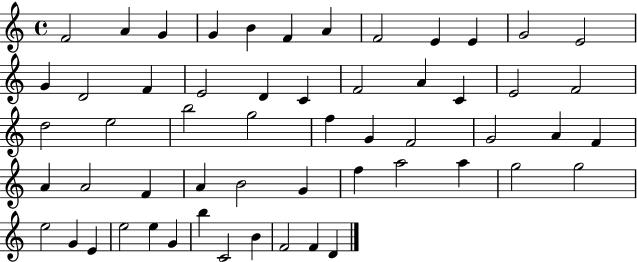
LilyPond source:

{
  \clef treble
  \time 4/4
  \defaultTimeSignature
  \key c \major
  f'2 a'4 g'4 | g'4 b'4 f'4 a'4 | f'2 e'4 e'4 | g'2 e'2 | \break g'4 d'2 f'4 | e'2 d'4 c'4 | f'2 a'4 c'4 | e'2 f'2 | \break d''2 e''2 | b''2 g''2 | f''4 g'4 f'2 | g'2 a'4 f'4 | \break a'4 a'2 f'4 | a'4 b'2 g'4 | f''4 a''2 a''4 | g''2 g''2 | \break e''2 g'4 e'4 | e''2 e''4 g'4 | b''4 c'2 b'4 | f'2 f'4 d'4 | \break \bar "|."
}